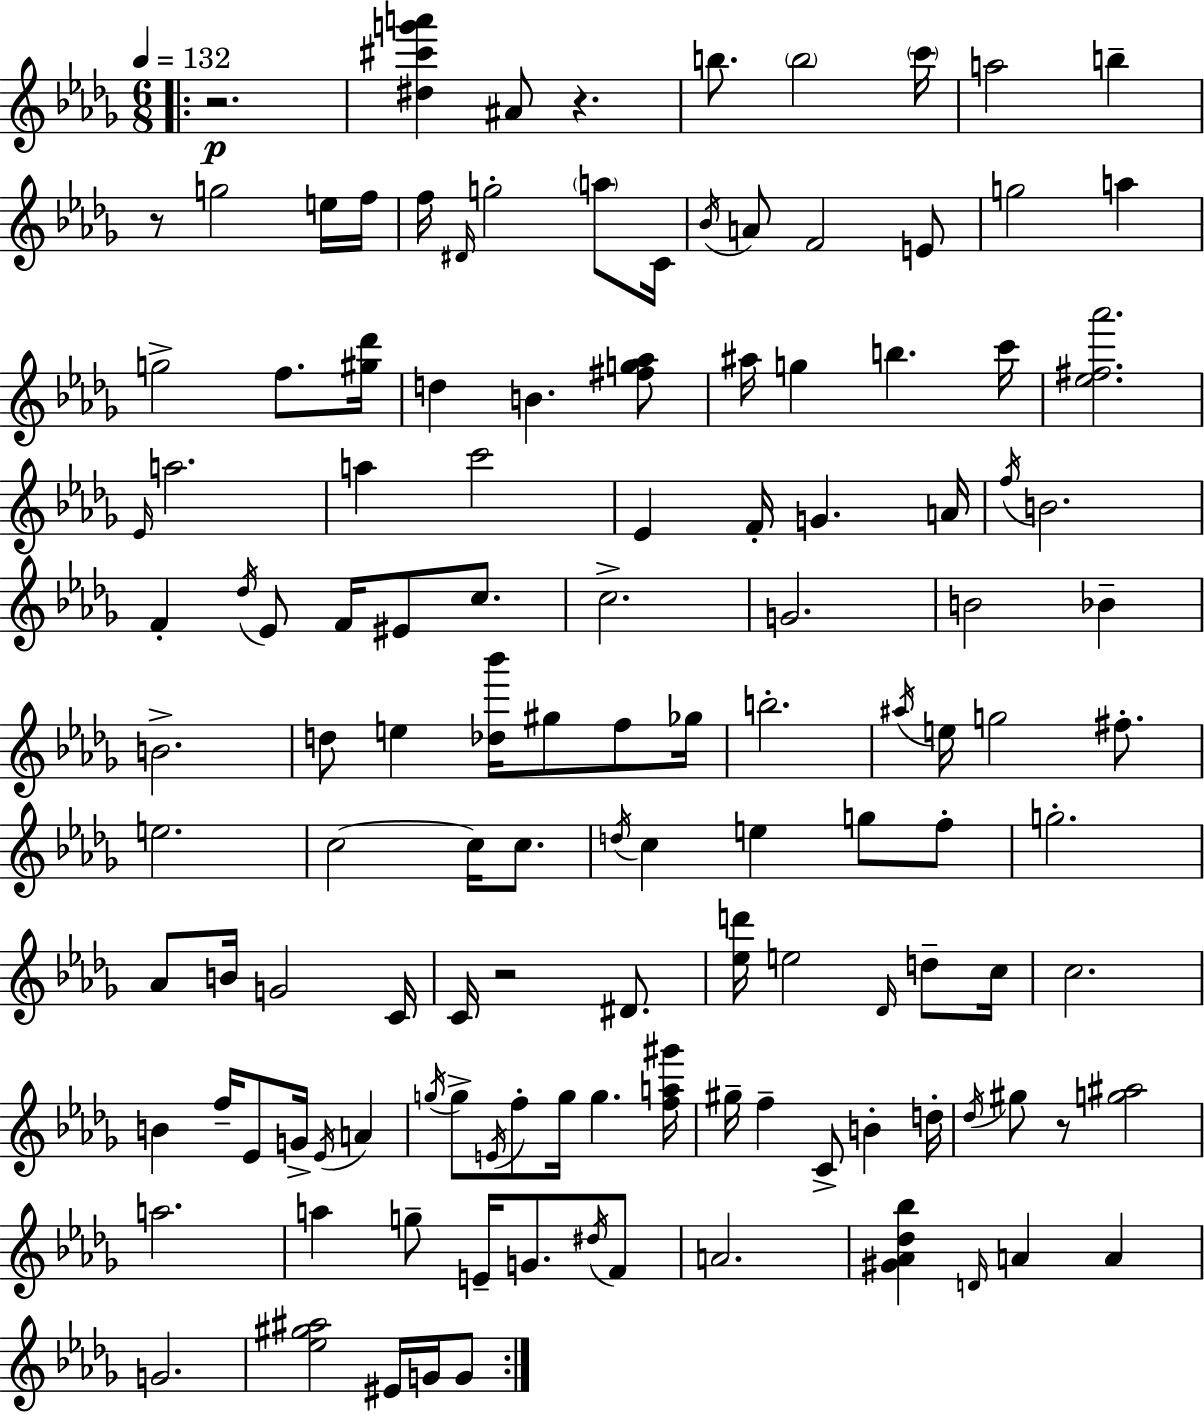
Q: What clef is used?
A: treble